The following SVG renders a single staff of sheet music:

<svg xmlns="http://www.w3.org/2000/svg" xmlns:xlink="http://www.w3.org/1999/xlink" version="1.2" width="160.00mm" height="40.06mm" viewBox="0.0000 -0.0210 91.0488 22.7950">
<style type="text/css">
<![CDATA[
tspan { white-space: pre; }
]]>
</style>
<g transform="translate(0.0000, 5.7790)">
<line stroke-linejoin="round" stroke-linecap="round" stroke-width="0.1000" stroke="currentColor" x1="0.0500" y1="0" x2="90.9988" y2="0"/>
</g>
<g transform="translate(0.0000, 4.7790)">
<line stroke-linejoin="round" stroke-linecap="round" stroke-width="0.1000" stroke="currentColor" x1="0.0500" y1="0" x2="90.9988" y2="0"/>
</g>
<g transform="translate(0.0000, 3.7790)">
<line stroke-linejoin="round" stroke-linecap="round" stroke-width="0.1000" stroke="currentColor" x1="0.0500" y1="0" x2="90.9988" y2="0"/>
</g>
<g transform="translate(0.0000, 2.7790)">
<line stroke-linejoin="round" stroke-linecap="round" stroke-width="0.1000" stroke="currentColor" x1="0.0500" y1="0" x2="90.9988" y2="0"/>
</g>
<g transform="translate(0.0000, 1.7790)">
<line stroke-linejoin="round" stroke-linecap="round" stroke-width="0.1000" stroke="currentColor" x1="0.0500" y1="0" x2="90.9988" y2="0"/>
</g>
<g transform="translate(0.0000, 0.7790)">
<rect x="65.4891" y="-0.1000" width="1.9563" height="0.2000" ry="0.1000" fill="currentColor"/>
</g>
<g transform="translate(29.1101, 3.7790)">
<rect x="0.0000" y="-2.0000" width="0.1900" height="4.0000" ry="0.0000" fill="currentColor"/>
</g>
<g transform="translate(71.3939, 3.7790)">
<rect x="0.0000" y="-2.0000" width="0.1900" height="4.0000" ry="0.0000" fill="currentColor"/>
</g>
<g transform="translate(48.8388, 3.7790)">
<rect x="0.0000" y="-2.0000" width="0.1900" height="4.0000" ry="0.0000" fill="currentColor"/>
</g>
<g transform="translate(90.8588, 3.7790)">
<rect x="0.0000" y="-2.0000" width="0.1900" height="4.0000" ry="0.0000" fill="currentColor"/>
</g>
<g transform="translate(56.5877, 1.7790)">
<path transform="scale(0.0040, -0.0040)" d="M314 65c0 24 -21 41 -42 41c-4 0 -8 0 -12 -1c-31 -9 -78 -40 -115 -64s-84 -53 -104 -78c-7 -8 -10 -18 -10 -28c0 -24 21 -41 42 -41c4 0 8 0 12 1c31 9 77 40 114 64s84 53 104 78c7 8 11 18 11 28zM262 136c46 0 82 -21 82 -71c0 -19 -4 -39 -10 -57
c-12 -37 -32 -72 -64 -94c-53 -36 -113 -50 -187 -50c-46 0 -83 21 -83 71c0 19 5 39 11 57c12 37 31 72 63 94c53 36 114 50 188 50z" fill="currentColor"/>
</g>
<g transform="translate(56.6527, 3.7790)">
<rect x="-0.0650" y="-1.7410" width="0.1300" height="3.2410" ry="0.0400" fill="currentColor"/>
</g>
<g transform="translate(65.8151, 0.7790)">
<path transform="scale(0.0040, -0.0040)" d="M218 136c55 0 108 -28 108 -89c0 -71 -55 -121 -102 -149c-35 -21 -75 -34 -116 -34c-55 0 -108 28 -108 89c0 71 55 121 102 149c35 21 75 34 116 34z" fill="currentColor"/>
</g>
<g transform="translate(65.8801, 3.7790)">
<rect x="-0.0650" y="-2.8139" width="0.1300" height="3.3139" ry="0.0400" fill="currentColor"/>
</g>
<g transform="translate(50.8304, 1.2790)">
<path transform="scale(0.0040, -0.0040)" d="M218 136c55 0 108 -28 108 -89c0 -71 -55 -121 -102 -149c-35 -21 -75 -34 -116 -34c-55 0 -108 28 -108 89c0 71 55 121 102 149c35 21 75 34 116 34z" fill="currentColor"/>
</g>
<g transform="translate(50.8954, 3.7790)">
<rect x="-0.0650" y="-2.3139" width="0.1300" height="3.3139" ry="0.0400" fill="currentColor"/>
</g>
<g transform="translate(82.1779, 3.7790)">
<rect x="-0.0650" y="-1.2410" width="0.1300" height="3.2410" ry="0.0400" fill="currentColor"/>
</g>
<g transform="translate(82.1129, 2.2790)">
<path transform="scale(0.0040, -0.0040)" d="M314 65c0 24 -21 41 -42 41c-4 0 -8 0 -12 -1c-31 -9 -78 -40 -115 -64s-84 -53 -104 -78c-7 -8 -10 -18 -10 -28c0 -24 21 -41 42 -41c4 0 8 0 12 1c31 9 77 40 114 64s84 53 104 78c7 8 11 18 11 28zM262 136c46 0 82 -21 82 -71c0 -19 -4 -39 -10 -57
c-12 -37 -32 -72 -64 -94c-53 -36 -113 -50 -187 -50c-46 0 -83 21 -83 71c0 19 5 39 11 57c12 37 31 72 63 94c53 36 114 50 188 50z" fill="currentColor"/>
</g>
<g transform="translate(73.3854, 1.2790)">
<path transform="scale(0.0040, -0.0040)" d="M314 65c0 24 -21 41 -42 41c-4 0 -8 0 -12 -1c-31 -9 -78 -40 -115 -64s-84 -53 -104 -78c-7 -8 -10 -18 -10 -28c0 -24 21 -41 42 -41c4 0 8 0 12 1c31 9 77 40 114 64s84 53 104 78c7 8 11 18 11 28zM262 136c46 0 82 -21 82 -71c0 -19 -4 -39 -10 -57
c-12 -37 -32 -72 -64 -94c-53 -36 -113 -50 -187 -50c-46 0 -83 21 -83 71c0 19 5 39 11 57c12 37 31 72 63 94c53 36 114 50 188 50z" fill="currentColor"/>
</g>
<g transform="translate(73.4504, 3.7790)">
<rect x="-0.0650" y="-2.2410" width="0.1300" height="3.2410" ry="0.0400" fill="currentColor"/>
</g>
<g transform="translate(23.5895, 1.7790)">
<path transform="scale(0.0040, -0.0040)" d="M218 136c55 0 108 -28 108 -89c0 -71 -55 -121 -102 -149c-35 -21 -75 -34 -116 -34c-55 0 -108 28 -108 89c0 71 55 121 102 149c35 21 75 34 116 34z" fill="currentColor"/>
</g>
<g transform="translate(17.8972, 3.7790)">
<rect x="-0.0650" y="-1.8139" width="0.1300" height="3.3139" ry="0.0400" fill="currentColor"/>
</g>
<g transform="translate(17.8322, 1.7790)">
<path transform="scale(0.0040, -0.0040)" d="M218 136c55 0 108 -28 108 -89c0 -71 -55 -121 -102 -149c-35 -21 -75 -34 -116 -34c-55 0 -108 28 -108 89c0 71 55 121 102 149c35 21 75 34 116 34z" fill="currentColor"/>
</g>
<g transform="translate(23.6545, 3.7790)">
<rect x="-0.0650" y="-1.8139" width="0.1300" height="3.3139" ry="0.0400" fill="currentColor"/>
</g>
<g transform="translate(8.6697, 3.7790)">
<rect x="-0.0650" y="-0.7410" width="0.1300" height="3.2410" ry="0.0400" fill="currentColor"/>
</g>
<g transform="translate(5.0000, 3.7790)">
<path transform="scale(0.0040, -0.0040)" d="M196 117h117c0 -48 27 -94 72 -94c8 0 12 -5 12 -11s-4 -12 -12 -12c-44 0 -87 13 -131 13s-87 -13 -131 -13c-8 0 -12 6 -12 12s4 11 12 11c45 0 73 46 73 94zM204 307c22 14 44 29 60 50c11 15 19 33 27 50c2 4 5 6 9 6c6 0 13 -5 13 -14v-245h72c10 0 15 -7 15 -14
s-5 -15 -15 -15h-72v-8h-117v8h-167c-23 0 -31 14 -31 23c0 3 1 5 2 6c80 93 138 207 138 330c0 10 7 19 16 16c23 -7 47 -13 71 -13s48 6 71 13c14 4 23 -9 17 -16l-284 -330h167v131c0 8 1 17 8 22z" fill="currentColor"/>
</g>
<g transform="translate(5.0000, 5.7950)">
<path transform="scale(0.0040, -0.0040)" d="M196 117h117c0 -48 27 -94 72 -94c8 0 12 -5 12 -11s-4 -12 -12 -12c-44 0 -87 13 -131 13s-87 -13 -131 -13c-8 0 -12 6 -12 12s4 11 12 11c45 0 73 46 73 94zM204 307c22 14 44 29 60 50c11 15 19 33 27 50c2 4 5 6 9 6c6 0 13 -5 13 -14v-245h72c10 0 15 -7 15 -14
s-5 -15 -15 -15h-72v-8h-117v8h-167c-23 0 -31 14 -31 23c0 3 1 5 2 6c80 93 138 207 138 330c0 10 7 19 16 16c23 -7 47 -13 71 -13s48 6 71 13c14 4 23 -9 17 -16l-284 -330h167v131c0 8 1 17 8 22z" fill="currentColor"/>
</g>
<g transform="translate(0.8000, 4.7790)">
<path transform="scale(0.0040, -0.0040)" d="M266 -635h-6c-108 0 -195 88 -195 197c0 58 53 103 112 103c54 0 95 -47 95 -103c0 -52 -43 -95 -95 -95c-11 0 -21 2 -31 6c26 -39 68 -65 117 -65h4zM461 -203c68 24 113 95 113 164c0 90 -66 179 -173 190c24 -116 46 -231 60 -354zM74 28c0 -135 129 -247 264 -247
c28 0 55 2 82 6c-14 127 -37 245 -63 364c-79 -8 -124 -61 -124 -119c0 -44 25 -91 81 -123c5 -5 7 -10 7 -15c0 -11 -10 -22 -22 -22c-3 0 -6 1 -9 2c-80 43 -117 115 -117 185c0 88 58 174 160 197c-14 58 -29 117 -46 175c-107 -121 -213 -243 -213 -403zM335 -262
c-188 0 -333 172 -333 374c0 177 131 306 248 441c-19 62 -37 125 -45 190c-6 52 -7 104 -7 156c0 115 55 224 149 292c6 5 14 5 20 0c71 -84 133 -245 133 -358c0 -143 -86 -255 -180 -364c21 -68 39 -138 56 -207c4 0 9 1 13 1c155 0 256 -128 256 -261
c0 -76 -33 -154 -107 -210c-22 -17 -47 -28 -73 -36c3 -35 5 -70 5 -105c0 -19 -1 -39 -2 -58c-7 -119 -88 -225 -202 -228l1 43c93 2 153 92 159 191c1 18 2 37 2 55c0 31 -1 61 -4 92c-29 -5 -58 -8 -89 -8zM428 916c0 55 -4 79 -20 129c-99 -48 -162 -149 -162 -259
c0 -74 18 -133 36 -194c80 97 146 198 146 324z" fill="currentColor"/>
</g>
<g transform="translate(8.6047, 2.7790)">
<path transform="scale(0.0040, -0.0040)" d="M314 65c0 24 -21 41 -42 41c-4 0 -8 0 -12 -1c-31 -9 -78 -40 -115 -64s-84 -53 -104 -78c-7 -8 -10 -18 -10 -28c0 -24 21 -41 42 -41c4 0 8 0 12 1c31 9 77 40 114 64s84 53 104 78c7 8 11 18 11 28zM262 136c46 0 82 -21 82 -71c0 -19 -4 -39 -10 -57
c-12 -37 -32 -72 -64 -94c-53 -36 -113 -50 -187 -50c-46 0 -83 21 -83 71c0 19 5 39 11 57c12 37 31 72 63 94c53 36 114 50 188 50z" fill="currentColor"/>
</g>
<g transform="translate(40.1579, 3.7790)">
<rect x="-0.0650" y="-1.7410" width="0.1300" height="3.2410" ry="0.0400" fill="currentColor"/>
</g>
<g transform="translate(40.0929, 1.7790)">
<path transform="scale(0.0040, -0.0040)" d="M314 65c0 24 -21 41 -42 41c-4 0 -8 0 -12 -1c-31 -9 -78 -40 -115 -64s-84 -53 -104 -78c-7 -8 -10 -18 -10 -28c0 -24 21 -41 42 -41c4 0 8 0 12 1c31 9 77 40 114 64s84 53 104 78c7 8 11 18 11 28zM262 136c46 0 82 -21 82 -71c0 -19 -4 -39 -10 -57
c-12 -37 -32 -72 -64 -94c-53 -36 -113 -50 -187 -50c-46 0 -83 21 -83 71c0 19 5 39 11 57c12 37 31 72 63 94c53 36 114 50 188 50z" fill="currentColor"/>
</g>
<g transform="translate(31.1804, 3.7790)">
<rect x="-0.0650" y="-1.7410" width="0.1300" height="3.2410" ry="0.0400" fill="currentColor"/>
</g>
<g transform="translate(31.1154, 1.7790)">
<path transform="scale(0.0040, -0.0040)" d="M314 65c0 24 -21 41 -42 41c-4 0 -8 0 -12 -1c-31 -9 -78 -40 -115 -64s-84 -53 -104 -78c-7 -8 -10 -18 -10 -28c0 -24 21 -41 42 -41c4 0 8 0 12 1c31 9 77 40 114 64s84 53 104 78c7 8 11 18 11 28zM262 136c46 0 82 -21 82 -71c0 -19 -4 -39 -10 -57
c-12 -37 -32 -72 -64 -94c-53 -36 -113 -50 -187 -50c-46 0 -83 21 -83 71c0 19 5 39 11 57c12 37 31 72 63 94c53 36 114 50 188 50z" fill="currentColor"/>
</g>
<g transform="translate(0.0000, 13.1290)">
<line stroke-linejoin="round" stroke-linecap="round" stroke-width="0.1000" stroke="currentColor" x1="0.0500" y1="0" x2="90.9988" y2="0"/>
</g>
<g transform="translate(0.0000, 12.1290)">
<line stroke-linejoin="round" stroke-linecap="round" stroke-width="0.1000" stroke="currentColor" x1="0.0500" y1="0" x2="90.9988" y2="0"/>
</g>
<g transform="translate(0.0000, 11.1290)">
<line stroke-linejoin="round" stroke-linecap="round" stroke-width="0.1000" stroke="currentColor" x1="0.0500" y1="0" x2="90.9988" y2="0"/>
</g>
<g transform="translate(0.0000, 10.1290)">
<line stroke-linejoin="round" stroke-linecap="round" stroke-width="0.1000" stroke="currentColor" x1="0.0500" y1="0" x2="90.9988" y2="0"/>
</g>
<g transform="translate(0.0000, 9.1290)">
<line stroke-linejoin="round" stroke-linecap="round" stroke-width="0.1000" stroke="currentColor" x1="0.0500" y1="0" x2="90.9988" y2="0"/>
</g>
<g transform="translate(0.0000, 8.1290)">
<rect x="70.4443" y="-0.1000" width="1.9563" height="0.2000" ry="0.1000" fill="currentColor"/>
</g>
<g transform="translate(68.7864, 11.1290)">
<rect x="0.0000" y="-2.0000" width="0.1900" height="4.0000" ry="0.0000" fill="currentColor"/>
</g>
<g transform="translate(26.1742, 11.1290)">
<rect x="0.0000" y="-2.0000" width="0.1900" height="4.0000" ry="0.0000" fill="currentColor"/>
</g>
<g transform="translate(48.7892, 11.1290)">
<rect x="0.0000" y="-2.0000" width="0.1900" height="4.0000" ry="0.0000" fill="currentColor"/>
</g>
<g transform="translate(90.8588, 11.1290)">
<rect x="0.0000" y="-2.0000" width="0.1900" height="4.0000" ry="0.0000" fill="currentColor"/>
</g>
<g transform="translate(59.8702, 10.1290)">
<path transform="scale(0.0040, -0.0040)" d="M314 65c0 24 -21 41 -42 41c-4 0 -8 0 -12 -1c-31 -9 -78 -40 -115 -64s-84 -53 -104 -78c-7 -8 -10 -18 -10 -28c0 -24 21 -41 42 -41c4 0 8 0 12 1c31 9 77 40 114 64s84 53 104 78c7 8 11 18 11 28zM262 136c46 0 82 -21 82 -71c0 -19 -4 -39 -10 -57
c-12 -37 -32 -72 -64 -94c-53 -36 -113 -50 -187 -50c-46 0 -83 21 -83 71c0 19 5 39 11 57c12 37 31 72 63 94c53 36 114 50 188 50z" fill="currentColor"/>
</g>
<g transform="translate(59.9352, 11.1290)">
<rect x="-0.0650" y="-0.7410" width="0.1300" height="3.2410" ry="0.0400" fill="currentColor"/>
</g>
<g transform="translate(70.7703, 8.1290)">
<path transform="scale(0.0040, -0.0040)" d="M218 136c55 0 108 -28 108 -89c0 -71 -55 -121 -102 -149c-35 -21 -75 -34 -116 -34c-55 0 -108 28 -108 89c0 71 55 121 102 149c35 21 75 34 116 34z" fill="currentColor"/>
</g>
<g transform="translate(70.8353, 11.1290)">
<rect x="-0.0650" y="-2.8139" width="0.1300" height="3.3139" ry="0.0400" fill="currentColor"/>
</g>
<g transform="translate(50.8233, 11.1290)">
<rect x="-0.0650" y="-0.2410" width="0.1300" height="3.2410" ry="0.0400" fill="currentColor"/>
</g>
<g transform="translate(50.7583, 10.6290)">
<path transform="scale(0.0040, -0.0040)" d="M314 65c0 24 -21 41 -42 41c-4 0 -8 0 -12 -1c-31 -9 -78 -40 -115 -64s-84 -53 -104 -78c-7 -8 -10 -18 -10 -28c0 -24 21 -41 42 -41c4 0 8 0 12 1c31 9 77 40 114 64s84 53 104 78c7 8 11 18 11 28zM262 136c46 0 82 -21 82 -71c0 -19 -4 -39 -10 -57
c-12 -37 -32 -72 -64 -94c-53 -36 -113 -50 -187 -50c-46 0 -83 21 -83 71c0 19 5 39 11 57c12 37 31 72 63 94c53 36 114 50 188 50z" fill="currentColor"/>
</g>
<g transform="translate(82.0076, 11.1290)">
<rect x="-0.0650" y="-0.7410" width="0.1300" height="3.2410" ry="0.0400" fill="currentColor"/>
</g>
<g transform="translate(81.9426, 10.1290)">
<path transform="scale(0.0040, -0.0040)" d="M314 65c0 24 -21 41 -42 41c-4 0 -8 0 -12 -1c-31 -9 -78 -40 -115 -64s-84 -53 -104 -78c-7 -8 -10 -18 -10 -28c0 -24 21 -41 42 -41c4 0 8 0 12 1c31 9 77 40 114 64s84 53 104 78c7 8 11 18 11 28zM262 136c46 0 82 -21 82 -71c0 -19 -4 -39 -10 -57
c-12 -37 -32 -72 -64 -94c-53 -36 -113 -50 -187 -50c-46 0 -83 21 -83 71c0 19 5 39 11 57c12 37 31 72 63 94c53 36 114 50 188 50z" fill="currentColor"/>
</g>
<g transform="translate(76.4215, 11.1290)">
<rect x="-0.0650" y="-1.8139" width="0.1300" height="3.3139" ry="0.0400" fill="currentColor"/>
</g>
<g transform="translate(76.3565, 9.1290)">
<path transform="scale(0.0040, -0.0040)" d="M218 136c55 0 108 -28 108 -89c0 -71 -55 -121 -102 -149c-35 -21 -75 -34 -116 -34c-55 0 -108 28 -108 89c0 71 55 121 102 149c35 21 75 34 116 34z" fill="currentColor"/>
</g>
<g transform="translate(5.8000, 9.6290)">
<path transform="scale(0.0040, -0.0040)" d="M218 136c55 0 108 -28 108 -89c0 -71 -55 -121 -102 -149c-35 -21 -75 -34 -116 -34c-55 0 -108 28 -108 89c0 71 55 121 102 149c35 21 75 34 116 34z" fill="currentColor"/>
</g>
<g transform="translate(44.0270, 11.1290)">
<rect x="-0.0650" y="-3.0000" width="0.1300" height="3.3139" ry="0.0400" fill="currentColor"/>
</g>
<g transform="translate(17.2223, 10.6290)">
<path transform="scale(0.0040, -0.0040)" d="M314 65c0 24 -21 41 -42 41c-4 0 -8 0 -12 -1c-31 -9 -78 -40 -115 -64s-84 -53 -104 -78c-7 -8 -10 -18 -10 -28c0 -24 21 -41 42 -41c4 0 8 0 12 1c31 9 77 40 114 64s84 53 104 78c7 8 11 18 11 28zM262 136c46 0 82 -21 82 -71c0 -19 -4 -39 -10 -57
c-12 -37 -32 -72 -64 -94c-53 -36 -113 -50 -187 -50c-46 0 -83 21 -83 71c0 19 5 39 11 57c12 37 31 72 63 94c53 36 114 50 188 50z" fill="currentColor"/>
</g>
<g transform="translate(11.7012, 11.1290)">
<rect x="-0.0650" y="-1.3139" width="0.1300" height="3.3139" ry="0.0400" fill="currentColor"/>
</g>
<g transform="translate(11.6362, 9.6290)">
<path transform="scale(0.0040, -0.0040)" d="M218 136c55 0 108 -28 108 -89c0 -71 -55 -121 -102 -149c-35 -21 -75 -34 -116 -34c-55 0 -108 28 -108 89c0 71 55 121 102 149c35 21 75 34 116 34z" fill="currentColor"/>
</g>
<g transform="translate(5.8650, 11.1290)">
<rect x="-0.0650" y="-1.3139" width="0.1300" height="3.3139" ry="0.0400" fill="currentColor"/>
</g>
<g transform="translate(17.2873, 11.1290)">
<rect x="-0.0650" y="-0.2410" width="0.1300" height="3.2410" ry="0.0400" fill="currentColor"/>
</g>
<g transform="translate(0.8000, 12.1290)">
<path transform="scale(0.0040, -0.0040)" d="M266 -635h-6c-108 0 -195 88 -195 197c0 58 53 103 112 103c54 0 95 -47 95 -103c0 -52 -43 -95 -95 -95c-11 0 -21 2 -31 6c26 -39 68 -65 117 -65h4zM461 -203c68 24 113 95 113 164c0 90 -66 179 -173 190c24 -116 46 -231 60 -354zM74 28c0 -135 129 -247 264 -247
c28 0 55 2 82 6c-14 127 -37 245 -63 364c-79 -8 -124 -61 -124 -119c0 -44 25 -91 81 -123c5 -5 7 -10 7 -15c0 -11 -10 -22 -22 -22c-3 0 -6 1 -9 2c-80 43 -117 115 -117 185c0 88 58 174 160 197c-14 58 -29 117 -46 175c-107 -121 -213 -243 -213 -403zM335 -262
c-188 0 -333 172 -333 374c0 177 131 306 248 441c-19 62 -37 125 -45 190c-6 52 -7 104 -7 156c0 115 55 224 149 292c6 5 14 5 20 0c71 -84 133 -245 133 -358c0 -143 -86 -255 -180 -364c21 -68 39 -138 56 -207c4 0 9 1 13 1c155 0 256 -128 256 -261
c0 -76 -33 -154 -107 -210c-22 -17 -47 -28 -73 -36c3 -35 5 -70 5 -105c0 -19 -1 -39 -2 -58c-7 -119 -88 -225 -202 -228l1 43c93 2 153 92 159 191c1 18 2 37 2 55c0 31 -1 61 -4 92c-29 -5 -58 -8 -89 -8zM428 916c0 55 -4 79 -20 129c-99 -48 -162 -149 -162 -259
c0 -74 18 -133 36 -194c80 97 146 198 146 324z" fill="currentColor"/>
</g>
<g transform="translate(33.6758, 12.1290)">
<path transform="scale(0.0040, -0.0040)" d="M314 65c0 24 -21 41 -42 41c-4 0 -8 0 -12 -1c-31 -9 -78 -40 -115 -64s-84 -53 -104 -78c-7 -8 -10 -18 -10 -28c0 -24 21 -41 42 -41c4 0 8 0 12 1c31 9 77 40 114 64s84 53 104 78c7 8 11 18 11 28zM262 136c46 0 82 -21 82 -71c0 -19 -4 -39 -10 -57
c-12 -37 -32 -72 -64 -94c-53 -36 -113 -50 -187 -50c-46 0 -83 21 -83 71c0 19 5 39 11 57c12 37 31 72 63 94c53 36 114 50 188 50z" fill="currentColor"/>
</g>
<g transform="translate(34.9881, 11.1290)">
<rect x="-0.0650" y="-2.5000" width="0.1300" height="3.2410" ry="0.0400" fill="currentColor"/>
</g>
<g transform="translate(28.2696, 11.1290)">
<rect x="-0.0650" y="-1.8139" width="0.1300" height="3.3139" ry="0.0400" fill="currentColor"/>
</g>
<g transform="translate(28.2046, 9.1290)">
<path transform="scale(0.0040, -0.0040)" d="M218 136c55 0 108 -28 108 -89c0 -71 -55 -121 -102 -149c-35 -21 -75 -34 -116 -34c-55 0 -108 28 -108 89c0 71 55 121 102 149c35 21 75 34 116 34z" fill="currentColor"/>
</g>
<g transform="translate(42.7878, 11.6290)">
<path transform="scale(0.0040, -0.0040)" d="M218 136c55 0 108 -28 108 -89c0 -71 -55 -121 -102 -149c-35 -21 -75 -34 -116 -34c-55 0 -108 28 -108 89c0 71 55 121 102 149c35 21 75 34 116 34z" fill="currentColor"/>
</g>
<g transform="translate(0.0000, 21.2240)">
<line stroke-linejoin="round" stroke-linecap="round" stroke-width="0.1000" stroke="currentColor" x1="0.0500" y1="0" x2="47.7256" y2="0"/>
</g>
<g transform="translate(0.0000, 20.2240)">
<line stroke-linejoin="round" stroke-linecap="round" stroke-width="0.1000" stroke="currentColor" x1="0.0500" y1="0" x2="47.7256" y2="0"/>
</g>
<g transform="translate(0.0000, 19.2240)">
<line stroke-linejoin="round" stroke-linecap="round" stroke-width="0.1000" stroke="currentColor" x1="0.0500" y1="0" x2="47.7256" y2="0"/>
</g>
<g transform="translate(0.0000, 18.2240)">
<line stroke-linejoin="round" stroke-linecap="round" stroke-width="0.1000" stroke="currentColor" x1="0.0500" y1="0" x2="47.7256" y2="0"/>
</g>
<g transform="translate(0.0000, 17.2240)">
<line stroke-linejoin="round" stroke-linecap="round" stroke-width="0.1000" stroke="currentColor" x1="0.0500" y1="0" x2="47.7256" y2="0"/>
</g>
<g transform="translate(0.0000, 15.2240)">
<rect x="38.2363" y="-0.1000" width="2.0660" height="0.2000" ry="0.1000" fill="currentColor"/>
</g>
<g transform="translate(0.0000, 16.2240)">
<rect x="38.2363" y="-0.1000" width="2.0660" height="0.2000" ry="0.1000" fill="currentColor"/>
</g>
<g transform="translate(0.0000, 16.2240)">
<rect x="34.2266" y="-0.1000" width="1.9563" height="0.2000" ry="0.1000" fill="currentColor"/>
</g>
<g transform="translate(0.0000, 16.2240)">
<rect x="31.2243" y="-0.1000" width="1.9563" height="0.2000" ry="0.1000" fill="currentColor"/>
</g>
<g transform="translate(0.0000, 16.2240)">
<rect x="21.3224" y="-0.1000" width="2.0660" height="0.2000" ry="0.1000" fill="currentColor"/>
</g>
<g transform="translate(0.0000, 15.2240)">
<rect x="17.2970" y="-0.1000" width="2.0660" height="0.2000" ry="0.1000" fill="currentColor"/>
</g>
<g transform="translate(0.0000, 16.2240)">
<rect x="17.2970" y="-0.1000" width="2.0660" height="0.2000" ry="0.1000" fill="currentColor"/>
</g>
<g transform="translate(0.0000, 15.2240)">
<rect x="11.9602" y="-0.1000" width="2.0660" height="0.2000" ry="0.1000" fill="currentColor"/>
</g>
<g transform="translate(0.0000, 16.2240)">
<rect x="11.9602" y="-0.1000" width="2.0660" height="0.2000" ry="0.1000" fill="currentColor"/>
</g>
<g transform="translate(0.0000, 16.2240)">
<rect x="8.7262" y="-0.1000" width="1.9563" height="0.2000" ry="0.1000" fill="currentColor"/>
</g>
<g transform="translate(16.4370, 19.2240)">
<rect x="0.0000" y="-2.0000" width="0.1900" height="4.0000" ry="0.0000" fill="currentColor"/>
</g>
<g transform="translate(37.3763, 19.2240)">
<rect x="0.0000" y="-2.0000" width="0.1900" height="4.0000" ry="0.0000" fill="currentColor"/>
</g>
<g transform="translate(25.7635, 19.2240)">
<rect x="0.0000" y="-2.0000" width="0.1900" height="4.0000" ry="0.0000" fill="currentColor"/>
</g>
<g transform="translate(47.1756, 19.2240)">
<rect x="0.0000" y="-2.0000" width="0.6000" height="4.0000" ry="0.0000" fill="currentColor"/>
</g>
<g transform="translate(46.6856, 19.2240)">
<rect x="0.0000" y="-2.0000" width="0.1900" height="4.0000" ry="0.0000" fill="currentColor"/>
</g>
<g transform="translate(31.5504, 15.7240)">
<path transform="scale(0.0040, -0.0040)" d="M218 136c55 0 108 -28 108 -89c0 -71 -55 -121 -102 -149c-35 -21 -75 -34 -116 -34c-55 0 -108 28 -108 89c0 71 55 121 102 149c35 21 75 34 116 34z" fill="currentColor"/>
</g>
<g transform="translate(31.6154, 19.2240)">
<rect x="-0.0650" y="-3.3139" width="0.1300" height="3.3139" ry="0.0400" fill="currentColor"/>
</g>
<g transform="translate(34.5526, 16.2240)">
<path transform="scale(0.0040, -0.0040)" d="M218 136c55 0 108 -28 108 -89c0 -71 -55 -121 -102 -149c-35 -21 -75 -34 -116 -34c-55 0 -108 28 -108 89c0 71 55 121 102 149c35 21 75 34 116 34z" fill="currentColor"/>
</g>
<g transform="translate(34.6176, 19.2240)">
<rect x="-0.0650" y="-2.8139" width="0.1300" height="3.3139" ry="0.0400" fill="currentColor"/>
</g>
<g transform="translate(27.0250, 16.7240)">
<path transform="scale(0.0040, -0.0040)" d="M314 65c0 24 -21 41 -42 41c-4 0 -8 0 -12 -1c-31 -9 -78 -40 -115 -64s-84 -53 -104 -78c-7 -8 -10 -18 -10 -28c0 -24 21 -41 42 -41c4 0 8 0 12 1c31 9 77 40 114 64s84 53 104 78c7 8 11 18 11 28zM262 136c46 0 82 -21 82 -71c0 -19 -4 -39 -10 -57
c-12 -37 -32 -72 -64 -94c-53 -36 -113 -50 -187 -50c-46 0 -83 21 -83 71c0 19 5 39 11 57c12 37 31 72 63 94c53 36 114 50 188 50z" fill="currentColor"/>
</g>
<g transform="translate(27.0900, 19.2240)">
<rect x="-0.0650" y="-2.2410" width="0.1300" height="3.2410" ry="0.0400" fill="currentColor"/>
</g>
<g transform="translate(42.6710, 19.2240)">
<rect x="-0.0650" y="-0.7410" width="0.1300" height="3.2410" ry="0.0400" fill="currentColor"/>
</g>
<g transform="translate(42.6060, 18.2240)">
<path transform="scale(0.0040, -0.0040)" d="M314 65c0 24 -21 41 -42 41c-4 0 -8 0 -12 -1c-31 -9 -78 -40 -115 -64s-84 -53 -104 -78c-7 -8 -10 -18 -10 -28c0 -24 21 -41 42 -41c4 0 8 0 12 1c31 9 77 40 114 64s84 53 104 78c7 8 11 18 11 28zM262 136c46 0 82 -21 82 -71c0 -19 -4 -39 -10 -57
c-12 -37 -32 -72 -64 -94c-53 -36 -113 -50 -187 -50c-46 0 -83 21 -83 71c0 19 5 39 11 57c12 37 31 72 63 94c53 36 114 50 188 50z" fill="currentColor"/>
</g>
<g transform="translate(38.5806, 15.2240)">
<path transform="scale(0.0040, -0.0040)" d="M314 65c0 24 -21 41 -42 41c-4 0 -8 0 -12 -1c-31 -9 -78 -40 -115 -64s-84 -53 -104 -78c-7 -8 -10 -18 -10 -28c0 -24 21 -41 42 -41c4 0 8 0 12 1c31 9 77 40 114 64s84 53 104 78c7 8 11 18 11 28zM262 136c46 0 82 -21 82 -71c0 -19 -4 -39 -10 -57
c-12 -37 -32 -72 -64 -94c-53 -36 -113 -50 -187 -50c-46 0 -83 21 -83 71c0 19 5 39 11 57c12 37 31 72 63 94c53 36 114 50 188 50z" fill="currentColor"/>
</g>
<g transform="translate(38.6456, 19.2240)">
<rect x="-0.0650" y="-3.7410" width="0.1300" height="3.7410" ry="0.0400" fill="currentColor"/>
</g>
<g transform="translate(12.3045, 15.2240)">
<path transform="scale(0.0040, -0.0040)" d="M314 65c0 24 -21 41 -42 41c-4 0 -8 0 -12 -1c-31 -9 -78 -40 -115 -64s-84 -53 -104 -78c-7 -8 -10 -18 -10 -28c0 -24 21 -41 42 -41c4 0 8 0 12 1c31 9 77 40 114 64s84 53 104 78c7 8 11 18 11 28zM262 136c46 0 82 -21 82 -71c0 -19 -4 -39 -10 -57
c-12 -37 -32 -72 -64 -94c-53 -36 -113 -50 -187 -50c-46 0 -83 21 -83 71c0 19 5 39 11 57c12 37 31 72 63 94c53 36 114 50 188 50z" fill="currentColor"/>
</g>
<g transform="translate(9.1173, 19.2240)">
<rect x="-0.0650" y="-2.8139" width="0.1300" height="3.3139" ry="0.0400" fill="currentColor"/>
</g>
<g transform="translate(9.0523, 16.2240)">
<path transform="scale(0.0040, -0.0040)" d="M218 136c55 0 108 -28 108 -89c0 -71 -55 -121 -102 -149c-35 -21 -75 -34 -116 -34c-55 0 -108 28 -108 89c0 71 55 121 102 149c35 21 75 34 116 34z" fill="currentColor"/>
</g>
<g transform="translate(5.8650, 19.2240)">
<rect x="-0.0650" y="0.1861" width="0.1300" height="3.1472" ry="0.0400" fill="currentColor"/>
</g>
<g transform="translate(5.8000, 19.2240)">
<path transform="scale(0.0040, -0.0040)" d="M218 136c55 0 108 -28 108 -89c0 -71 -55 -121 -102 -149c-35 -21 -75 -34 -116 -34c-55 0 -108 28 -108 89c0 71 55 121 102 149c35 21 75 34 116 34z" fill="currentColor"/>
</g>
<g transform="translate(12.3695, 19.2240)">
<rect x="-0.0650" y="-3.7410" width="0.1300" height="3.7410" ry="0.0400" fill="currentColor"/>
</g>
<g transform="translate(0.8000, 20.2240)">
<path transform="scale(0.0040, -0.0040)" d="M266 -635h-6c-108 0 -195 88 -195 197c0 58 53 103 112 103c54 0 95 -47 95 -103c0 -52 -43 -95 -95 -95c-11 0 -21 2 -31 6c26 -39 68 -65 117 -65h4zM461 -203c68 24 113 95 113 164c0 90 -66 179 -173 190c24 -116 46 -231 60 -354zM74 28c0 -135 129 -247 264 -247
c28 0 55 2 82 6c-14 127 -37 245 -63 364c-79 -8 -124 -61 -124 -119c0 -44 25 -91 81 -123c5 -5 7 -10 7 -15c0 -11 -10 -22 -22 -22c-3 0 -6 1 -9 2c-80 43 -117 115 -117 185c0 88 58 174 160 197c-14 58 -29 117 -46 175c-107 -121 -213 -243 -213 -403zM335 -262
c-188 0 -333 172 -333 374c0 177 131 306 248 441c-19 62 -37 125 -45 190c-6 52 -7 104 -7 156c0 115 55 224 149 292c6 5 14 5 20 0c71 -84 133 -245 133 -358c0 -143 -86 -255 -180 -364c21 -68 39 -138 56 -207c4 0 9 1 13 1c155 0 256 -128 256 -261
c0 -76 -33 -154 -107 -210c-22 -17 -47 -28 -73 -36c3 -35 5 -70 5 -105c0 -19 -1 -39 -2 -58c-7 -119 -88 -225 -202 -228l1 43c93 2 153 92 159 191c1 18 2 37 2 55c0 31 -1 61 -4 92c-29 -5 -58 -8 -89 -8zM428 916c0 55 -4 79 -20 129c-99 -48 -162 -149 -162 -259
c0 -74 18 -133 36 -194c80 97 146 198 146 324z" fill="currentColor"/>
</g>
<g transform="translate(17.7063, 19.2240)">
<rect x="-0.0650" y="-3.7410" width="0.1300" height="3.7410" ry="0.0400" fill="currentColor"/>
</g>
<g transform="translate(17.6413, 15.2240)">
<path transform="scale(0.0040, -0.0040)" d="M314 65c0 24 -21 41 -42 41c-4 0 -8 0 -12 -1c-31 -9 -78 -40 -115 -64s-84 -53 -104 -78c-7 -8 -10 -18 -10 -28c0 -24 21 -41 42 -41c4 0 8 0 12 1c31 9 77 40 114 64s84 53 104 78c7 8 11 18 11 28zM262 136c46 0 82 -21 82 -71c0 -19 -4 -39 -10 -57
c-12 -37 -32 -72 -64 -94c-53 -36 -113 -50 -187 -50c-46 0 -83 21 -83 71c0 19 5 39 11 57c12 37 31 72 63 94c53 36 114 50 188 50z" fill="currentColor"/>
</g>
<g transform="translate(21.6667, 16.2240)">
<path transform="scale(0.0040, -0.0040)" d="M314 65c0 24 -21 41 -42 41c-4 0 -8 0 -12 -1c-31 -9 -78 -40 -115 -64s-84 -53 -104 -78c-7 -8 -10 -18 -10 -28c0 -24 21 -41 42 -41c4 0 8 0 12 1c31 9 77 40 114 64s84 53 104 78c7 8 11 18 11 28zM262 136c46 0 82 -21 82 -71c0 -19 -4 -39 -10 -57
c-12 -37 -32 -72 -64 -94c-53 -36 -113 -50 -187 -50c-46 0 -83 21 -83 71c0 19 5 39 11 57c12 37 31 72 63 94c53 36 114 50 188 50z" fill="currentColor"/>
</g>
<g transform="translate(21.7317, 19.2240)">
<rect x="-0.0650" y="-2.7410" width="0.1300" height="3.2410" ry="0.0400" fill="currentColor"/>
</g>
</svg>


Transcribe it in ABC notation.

X:1
T:
M:4/4
L:1/8
K:C
d4 f2 f2 | f4 f4 | g2 f4 a2 | g4 e4 |
e2 e2 c4 | f2 G4 A2 | c4 d4 | a2 f2 d4 |
B2 a2 c'4 | c'4 a4 | g4 b2 a2 | c'4 d4 |]